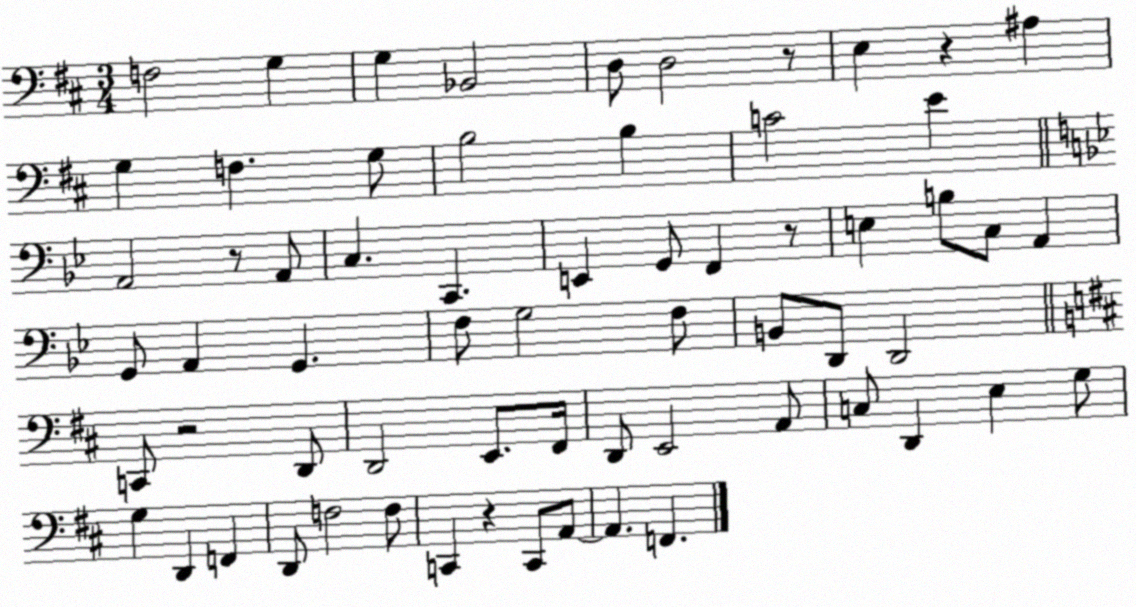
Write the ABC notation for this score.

X:1
T:
M:3/4
L:1/8
K:D clef=bass
=F,4 G,2 | G,2 _B,,4 | D, D,4 z | E,2 z2 ^A,2 |
G,2 =F,3 G, | B,4 B,2 | =C4 E2 ||
K:Gm clef=bass
A,,4 z A,, | C,3 C,,3 | =E,,2 G,, F,,2 z | =E,2 =B, C, A,,2 |
G,, A,,2 G,,3 | F, G,4 F, | =B,, D,, D,,4 ||
K:D clef=bass
=C,, z4 D,, | D,,4 E,,3/2 F,,/2 | D,, E,,4 A,, | =C, D,,2 E,2 G, |
G,2 D,,2 =F,,2 | D,, =F,4 =F, | =C,,2 z2 =C,, A,,- | A,,3 =F,,3 |]